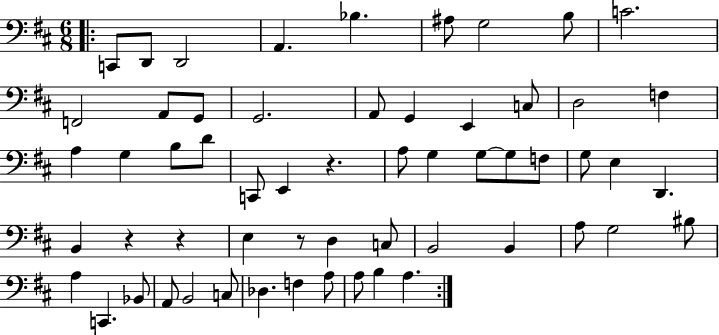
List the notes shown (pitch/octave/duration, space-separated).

C2/e D2/e D2/h A2/q. Bb3/q. A#3/e G3/h B3/e C4/h. F2/h A2/e G2/e G2/h. A2/e G2/q E2/q C3/e D3/h F3/q A3/q G3/q B3/e D4/e C2/e E2/q R/q. A3/e G3/q G3/e G3/e F3/e G3/e E3/q D2/q. B2/q R/q R/q E3/q R/e D3/q C3/e B2/h B2/q A3/e G3/h B#3/e A3/q C2/q. Bb2/e A2/e B2/h C3/e Db3/q. F3/q A3/e A3/e B3/q A3/q.